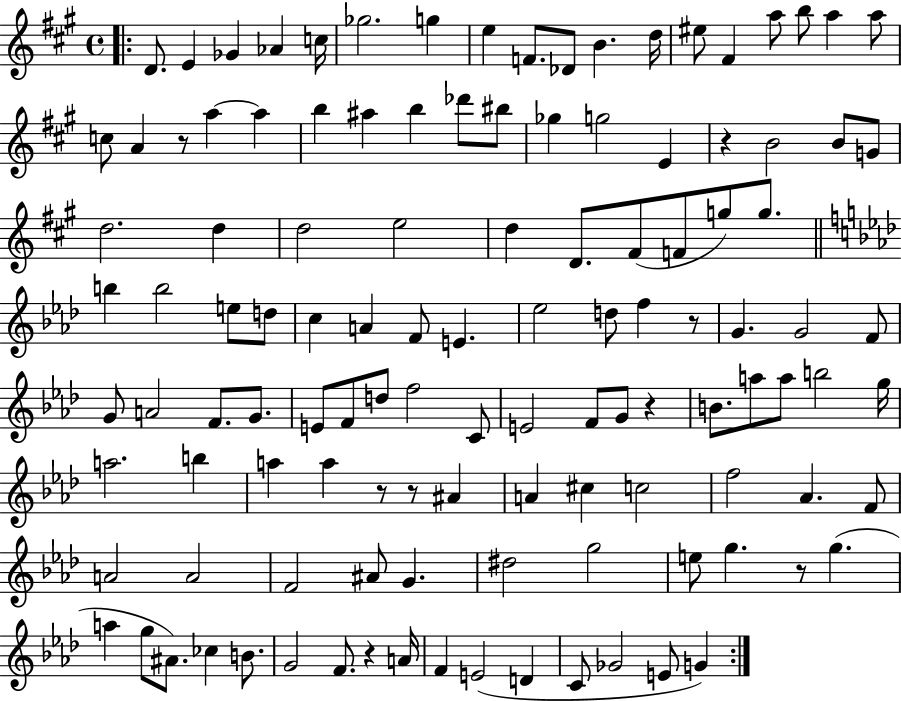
{
  \clef treble
  \time 4/4
  \defaultTimeSignature
  \key a \major
  \repeat volta 2 { \bar ".|:" d'8. e'4 ges'4 aes'4 c''16 | ges''2. g''4 | e''4 f'8. des'8 b'4. d''16 | eis''8 fis'4 a''8 b''8 a''4 a''8 | \break c''8 a'4 r8 a''4~ a''4 | b''4 ais''4 b''4 des'''8 bis''8 | ges''4 g''2 e'4 | r4 b'2 b'8 g'8 | \break d''2. d''4 | d''2 e''2 | d''4 d'8. fis'8( f'8 g''8) g''8. | \bar "||" \break \key f \minor b''4 b''2 e''8 d''8 | c''4 a'4 f'8 e'4. | ees''2 d''8 f''4 r8 | g'4. g'2 f'8 | \break g'8 a'2 f'8. g'8. | e'8 f'8 d''8 f''2 c'8 | e'2 f'8 g'8 r4 | b'8. a''8 a''8 b''2 g''16 | \break a''2. b''4 | a''4 a''4 r8 r8 ais'4 | a'4 cis''4 c''2 | f''2 aes'4. f'8 | \break a'2 a'2 | f'2 ais'8 g'4. | dis''2 g''2 | e''8 g''4. r8 g''4.( | \break a''4 g''8 ais'8.) ces''4 b'8. | g'2 f'8. r4 a'16 | f'4 e'2( d'4 | c'8 ges'2 e'8 g'4) | \break }
}